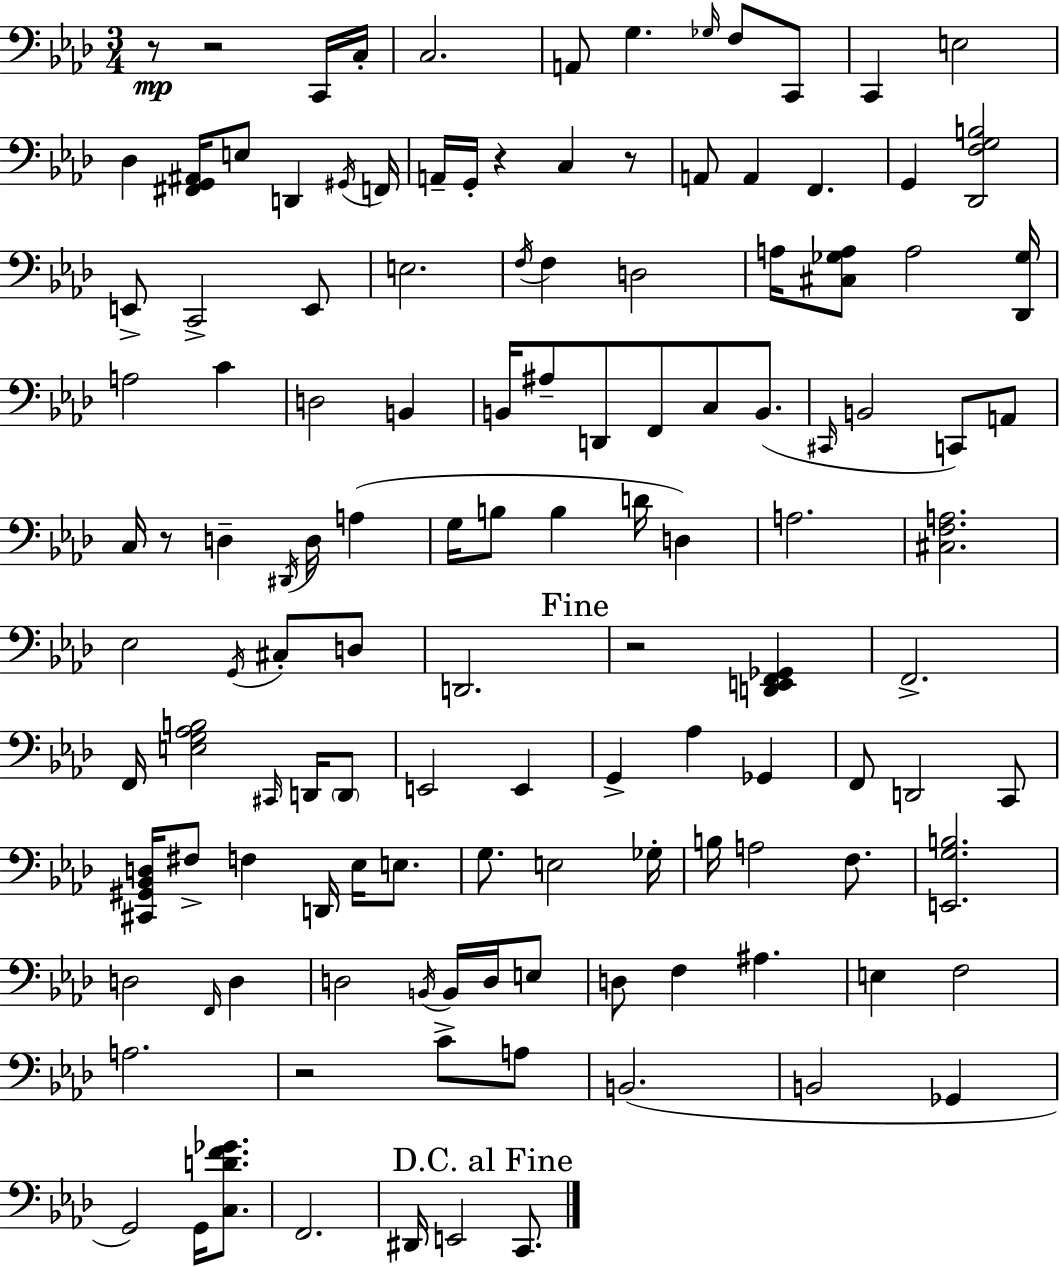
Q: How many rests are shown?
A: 7